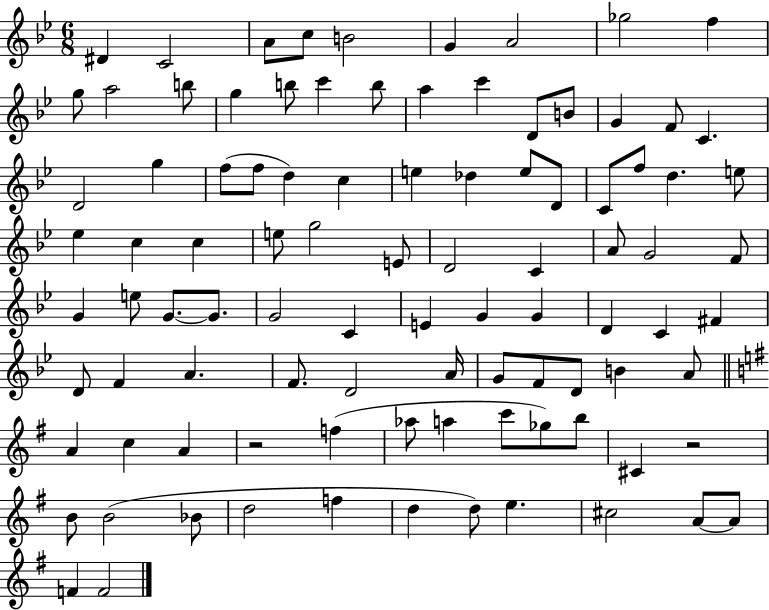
{
  \clef treble
  \numericTimeSignature
  \time 6/8
  \key bes \major
  dis'4 c'2 | a'8 c''8 b'2 | g'4 a'2 | ges''2 f''4 | \break g''8 a''2 b''8 | g''4 b''8 c'''4 b''8 | a''4 c'''4 d'8 b'8 | g'4 f'8 c'4. | \break d'2 g''4 | f''8( f''8 d''4) c''4 | e''4 des''4 e''8 d'8 | c'8 f''8 d''4. e''8 | \break ees''4 c''4 c''4 | e''8 g''2 e'8 | d'2 c'4 | a'8 g'2 f'8 | \break g'4 e''8 g'8.~ g'8. | g'2 c'4 | e'4 g'4 g'4 | d'4 c'4 fis'4 | \break d'8 f'4 a'4. | f'8. d'2 a'16 | g'8 f'8 d'8 b'4 a'8 | \bar "||" \break \key g \major a'4 c''4 a'4 | r2 f''4( | aes''8 a''4 c'''8 ges''8) b''8 | cis'4 r2 | \break b'8 b'2( bes'8 | d''2 f''4 | d''4 d''8) e''4. | cis''2 a'8~ a'8 | \break f'4 f'2 | \bar "|."
}